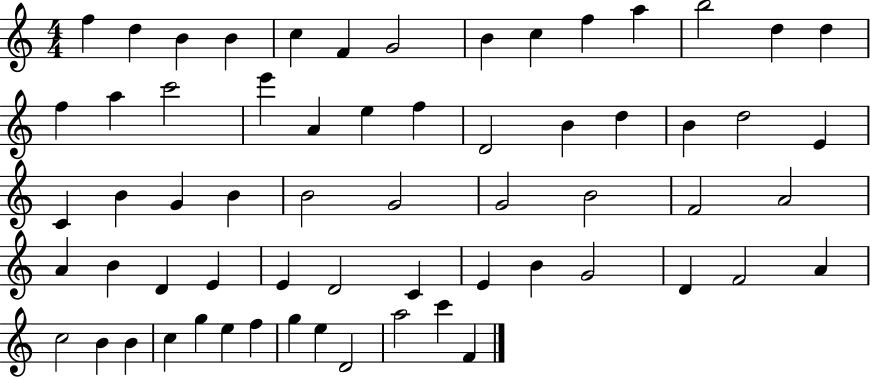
{
  \clef treble
  \numericTimeSignature
  \time 4/4
  \key c \major
  f''4 d''4 b'4 b'4 | c''4 f'4 g'2 | b'4 c''4 f''4 a''4 | b''2 d''4 d''4 | \break f''4 a''4 c'''2 | e'''4 a'4 e''4 f''4 | d'2 b'4 d''4 | b'4 d''2 e'4 | \break c'4 b'4 g'4 b'4 | b'2 g'2 | g'2 b'2 | f'2 a'2 | \break a'4 b'4 d'4 e'4 | e'4 d'2 c'4 | e'4 b'4 g'2 | d'4 f'2 a'4 | \break c''2 b'4 b'4 | c''4 g''4 e''4 f''4 | g''4 e''4 d'2 | a''2 c'''4 f'4 | \break \bar "|."
}